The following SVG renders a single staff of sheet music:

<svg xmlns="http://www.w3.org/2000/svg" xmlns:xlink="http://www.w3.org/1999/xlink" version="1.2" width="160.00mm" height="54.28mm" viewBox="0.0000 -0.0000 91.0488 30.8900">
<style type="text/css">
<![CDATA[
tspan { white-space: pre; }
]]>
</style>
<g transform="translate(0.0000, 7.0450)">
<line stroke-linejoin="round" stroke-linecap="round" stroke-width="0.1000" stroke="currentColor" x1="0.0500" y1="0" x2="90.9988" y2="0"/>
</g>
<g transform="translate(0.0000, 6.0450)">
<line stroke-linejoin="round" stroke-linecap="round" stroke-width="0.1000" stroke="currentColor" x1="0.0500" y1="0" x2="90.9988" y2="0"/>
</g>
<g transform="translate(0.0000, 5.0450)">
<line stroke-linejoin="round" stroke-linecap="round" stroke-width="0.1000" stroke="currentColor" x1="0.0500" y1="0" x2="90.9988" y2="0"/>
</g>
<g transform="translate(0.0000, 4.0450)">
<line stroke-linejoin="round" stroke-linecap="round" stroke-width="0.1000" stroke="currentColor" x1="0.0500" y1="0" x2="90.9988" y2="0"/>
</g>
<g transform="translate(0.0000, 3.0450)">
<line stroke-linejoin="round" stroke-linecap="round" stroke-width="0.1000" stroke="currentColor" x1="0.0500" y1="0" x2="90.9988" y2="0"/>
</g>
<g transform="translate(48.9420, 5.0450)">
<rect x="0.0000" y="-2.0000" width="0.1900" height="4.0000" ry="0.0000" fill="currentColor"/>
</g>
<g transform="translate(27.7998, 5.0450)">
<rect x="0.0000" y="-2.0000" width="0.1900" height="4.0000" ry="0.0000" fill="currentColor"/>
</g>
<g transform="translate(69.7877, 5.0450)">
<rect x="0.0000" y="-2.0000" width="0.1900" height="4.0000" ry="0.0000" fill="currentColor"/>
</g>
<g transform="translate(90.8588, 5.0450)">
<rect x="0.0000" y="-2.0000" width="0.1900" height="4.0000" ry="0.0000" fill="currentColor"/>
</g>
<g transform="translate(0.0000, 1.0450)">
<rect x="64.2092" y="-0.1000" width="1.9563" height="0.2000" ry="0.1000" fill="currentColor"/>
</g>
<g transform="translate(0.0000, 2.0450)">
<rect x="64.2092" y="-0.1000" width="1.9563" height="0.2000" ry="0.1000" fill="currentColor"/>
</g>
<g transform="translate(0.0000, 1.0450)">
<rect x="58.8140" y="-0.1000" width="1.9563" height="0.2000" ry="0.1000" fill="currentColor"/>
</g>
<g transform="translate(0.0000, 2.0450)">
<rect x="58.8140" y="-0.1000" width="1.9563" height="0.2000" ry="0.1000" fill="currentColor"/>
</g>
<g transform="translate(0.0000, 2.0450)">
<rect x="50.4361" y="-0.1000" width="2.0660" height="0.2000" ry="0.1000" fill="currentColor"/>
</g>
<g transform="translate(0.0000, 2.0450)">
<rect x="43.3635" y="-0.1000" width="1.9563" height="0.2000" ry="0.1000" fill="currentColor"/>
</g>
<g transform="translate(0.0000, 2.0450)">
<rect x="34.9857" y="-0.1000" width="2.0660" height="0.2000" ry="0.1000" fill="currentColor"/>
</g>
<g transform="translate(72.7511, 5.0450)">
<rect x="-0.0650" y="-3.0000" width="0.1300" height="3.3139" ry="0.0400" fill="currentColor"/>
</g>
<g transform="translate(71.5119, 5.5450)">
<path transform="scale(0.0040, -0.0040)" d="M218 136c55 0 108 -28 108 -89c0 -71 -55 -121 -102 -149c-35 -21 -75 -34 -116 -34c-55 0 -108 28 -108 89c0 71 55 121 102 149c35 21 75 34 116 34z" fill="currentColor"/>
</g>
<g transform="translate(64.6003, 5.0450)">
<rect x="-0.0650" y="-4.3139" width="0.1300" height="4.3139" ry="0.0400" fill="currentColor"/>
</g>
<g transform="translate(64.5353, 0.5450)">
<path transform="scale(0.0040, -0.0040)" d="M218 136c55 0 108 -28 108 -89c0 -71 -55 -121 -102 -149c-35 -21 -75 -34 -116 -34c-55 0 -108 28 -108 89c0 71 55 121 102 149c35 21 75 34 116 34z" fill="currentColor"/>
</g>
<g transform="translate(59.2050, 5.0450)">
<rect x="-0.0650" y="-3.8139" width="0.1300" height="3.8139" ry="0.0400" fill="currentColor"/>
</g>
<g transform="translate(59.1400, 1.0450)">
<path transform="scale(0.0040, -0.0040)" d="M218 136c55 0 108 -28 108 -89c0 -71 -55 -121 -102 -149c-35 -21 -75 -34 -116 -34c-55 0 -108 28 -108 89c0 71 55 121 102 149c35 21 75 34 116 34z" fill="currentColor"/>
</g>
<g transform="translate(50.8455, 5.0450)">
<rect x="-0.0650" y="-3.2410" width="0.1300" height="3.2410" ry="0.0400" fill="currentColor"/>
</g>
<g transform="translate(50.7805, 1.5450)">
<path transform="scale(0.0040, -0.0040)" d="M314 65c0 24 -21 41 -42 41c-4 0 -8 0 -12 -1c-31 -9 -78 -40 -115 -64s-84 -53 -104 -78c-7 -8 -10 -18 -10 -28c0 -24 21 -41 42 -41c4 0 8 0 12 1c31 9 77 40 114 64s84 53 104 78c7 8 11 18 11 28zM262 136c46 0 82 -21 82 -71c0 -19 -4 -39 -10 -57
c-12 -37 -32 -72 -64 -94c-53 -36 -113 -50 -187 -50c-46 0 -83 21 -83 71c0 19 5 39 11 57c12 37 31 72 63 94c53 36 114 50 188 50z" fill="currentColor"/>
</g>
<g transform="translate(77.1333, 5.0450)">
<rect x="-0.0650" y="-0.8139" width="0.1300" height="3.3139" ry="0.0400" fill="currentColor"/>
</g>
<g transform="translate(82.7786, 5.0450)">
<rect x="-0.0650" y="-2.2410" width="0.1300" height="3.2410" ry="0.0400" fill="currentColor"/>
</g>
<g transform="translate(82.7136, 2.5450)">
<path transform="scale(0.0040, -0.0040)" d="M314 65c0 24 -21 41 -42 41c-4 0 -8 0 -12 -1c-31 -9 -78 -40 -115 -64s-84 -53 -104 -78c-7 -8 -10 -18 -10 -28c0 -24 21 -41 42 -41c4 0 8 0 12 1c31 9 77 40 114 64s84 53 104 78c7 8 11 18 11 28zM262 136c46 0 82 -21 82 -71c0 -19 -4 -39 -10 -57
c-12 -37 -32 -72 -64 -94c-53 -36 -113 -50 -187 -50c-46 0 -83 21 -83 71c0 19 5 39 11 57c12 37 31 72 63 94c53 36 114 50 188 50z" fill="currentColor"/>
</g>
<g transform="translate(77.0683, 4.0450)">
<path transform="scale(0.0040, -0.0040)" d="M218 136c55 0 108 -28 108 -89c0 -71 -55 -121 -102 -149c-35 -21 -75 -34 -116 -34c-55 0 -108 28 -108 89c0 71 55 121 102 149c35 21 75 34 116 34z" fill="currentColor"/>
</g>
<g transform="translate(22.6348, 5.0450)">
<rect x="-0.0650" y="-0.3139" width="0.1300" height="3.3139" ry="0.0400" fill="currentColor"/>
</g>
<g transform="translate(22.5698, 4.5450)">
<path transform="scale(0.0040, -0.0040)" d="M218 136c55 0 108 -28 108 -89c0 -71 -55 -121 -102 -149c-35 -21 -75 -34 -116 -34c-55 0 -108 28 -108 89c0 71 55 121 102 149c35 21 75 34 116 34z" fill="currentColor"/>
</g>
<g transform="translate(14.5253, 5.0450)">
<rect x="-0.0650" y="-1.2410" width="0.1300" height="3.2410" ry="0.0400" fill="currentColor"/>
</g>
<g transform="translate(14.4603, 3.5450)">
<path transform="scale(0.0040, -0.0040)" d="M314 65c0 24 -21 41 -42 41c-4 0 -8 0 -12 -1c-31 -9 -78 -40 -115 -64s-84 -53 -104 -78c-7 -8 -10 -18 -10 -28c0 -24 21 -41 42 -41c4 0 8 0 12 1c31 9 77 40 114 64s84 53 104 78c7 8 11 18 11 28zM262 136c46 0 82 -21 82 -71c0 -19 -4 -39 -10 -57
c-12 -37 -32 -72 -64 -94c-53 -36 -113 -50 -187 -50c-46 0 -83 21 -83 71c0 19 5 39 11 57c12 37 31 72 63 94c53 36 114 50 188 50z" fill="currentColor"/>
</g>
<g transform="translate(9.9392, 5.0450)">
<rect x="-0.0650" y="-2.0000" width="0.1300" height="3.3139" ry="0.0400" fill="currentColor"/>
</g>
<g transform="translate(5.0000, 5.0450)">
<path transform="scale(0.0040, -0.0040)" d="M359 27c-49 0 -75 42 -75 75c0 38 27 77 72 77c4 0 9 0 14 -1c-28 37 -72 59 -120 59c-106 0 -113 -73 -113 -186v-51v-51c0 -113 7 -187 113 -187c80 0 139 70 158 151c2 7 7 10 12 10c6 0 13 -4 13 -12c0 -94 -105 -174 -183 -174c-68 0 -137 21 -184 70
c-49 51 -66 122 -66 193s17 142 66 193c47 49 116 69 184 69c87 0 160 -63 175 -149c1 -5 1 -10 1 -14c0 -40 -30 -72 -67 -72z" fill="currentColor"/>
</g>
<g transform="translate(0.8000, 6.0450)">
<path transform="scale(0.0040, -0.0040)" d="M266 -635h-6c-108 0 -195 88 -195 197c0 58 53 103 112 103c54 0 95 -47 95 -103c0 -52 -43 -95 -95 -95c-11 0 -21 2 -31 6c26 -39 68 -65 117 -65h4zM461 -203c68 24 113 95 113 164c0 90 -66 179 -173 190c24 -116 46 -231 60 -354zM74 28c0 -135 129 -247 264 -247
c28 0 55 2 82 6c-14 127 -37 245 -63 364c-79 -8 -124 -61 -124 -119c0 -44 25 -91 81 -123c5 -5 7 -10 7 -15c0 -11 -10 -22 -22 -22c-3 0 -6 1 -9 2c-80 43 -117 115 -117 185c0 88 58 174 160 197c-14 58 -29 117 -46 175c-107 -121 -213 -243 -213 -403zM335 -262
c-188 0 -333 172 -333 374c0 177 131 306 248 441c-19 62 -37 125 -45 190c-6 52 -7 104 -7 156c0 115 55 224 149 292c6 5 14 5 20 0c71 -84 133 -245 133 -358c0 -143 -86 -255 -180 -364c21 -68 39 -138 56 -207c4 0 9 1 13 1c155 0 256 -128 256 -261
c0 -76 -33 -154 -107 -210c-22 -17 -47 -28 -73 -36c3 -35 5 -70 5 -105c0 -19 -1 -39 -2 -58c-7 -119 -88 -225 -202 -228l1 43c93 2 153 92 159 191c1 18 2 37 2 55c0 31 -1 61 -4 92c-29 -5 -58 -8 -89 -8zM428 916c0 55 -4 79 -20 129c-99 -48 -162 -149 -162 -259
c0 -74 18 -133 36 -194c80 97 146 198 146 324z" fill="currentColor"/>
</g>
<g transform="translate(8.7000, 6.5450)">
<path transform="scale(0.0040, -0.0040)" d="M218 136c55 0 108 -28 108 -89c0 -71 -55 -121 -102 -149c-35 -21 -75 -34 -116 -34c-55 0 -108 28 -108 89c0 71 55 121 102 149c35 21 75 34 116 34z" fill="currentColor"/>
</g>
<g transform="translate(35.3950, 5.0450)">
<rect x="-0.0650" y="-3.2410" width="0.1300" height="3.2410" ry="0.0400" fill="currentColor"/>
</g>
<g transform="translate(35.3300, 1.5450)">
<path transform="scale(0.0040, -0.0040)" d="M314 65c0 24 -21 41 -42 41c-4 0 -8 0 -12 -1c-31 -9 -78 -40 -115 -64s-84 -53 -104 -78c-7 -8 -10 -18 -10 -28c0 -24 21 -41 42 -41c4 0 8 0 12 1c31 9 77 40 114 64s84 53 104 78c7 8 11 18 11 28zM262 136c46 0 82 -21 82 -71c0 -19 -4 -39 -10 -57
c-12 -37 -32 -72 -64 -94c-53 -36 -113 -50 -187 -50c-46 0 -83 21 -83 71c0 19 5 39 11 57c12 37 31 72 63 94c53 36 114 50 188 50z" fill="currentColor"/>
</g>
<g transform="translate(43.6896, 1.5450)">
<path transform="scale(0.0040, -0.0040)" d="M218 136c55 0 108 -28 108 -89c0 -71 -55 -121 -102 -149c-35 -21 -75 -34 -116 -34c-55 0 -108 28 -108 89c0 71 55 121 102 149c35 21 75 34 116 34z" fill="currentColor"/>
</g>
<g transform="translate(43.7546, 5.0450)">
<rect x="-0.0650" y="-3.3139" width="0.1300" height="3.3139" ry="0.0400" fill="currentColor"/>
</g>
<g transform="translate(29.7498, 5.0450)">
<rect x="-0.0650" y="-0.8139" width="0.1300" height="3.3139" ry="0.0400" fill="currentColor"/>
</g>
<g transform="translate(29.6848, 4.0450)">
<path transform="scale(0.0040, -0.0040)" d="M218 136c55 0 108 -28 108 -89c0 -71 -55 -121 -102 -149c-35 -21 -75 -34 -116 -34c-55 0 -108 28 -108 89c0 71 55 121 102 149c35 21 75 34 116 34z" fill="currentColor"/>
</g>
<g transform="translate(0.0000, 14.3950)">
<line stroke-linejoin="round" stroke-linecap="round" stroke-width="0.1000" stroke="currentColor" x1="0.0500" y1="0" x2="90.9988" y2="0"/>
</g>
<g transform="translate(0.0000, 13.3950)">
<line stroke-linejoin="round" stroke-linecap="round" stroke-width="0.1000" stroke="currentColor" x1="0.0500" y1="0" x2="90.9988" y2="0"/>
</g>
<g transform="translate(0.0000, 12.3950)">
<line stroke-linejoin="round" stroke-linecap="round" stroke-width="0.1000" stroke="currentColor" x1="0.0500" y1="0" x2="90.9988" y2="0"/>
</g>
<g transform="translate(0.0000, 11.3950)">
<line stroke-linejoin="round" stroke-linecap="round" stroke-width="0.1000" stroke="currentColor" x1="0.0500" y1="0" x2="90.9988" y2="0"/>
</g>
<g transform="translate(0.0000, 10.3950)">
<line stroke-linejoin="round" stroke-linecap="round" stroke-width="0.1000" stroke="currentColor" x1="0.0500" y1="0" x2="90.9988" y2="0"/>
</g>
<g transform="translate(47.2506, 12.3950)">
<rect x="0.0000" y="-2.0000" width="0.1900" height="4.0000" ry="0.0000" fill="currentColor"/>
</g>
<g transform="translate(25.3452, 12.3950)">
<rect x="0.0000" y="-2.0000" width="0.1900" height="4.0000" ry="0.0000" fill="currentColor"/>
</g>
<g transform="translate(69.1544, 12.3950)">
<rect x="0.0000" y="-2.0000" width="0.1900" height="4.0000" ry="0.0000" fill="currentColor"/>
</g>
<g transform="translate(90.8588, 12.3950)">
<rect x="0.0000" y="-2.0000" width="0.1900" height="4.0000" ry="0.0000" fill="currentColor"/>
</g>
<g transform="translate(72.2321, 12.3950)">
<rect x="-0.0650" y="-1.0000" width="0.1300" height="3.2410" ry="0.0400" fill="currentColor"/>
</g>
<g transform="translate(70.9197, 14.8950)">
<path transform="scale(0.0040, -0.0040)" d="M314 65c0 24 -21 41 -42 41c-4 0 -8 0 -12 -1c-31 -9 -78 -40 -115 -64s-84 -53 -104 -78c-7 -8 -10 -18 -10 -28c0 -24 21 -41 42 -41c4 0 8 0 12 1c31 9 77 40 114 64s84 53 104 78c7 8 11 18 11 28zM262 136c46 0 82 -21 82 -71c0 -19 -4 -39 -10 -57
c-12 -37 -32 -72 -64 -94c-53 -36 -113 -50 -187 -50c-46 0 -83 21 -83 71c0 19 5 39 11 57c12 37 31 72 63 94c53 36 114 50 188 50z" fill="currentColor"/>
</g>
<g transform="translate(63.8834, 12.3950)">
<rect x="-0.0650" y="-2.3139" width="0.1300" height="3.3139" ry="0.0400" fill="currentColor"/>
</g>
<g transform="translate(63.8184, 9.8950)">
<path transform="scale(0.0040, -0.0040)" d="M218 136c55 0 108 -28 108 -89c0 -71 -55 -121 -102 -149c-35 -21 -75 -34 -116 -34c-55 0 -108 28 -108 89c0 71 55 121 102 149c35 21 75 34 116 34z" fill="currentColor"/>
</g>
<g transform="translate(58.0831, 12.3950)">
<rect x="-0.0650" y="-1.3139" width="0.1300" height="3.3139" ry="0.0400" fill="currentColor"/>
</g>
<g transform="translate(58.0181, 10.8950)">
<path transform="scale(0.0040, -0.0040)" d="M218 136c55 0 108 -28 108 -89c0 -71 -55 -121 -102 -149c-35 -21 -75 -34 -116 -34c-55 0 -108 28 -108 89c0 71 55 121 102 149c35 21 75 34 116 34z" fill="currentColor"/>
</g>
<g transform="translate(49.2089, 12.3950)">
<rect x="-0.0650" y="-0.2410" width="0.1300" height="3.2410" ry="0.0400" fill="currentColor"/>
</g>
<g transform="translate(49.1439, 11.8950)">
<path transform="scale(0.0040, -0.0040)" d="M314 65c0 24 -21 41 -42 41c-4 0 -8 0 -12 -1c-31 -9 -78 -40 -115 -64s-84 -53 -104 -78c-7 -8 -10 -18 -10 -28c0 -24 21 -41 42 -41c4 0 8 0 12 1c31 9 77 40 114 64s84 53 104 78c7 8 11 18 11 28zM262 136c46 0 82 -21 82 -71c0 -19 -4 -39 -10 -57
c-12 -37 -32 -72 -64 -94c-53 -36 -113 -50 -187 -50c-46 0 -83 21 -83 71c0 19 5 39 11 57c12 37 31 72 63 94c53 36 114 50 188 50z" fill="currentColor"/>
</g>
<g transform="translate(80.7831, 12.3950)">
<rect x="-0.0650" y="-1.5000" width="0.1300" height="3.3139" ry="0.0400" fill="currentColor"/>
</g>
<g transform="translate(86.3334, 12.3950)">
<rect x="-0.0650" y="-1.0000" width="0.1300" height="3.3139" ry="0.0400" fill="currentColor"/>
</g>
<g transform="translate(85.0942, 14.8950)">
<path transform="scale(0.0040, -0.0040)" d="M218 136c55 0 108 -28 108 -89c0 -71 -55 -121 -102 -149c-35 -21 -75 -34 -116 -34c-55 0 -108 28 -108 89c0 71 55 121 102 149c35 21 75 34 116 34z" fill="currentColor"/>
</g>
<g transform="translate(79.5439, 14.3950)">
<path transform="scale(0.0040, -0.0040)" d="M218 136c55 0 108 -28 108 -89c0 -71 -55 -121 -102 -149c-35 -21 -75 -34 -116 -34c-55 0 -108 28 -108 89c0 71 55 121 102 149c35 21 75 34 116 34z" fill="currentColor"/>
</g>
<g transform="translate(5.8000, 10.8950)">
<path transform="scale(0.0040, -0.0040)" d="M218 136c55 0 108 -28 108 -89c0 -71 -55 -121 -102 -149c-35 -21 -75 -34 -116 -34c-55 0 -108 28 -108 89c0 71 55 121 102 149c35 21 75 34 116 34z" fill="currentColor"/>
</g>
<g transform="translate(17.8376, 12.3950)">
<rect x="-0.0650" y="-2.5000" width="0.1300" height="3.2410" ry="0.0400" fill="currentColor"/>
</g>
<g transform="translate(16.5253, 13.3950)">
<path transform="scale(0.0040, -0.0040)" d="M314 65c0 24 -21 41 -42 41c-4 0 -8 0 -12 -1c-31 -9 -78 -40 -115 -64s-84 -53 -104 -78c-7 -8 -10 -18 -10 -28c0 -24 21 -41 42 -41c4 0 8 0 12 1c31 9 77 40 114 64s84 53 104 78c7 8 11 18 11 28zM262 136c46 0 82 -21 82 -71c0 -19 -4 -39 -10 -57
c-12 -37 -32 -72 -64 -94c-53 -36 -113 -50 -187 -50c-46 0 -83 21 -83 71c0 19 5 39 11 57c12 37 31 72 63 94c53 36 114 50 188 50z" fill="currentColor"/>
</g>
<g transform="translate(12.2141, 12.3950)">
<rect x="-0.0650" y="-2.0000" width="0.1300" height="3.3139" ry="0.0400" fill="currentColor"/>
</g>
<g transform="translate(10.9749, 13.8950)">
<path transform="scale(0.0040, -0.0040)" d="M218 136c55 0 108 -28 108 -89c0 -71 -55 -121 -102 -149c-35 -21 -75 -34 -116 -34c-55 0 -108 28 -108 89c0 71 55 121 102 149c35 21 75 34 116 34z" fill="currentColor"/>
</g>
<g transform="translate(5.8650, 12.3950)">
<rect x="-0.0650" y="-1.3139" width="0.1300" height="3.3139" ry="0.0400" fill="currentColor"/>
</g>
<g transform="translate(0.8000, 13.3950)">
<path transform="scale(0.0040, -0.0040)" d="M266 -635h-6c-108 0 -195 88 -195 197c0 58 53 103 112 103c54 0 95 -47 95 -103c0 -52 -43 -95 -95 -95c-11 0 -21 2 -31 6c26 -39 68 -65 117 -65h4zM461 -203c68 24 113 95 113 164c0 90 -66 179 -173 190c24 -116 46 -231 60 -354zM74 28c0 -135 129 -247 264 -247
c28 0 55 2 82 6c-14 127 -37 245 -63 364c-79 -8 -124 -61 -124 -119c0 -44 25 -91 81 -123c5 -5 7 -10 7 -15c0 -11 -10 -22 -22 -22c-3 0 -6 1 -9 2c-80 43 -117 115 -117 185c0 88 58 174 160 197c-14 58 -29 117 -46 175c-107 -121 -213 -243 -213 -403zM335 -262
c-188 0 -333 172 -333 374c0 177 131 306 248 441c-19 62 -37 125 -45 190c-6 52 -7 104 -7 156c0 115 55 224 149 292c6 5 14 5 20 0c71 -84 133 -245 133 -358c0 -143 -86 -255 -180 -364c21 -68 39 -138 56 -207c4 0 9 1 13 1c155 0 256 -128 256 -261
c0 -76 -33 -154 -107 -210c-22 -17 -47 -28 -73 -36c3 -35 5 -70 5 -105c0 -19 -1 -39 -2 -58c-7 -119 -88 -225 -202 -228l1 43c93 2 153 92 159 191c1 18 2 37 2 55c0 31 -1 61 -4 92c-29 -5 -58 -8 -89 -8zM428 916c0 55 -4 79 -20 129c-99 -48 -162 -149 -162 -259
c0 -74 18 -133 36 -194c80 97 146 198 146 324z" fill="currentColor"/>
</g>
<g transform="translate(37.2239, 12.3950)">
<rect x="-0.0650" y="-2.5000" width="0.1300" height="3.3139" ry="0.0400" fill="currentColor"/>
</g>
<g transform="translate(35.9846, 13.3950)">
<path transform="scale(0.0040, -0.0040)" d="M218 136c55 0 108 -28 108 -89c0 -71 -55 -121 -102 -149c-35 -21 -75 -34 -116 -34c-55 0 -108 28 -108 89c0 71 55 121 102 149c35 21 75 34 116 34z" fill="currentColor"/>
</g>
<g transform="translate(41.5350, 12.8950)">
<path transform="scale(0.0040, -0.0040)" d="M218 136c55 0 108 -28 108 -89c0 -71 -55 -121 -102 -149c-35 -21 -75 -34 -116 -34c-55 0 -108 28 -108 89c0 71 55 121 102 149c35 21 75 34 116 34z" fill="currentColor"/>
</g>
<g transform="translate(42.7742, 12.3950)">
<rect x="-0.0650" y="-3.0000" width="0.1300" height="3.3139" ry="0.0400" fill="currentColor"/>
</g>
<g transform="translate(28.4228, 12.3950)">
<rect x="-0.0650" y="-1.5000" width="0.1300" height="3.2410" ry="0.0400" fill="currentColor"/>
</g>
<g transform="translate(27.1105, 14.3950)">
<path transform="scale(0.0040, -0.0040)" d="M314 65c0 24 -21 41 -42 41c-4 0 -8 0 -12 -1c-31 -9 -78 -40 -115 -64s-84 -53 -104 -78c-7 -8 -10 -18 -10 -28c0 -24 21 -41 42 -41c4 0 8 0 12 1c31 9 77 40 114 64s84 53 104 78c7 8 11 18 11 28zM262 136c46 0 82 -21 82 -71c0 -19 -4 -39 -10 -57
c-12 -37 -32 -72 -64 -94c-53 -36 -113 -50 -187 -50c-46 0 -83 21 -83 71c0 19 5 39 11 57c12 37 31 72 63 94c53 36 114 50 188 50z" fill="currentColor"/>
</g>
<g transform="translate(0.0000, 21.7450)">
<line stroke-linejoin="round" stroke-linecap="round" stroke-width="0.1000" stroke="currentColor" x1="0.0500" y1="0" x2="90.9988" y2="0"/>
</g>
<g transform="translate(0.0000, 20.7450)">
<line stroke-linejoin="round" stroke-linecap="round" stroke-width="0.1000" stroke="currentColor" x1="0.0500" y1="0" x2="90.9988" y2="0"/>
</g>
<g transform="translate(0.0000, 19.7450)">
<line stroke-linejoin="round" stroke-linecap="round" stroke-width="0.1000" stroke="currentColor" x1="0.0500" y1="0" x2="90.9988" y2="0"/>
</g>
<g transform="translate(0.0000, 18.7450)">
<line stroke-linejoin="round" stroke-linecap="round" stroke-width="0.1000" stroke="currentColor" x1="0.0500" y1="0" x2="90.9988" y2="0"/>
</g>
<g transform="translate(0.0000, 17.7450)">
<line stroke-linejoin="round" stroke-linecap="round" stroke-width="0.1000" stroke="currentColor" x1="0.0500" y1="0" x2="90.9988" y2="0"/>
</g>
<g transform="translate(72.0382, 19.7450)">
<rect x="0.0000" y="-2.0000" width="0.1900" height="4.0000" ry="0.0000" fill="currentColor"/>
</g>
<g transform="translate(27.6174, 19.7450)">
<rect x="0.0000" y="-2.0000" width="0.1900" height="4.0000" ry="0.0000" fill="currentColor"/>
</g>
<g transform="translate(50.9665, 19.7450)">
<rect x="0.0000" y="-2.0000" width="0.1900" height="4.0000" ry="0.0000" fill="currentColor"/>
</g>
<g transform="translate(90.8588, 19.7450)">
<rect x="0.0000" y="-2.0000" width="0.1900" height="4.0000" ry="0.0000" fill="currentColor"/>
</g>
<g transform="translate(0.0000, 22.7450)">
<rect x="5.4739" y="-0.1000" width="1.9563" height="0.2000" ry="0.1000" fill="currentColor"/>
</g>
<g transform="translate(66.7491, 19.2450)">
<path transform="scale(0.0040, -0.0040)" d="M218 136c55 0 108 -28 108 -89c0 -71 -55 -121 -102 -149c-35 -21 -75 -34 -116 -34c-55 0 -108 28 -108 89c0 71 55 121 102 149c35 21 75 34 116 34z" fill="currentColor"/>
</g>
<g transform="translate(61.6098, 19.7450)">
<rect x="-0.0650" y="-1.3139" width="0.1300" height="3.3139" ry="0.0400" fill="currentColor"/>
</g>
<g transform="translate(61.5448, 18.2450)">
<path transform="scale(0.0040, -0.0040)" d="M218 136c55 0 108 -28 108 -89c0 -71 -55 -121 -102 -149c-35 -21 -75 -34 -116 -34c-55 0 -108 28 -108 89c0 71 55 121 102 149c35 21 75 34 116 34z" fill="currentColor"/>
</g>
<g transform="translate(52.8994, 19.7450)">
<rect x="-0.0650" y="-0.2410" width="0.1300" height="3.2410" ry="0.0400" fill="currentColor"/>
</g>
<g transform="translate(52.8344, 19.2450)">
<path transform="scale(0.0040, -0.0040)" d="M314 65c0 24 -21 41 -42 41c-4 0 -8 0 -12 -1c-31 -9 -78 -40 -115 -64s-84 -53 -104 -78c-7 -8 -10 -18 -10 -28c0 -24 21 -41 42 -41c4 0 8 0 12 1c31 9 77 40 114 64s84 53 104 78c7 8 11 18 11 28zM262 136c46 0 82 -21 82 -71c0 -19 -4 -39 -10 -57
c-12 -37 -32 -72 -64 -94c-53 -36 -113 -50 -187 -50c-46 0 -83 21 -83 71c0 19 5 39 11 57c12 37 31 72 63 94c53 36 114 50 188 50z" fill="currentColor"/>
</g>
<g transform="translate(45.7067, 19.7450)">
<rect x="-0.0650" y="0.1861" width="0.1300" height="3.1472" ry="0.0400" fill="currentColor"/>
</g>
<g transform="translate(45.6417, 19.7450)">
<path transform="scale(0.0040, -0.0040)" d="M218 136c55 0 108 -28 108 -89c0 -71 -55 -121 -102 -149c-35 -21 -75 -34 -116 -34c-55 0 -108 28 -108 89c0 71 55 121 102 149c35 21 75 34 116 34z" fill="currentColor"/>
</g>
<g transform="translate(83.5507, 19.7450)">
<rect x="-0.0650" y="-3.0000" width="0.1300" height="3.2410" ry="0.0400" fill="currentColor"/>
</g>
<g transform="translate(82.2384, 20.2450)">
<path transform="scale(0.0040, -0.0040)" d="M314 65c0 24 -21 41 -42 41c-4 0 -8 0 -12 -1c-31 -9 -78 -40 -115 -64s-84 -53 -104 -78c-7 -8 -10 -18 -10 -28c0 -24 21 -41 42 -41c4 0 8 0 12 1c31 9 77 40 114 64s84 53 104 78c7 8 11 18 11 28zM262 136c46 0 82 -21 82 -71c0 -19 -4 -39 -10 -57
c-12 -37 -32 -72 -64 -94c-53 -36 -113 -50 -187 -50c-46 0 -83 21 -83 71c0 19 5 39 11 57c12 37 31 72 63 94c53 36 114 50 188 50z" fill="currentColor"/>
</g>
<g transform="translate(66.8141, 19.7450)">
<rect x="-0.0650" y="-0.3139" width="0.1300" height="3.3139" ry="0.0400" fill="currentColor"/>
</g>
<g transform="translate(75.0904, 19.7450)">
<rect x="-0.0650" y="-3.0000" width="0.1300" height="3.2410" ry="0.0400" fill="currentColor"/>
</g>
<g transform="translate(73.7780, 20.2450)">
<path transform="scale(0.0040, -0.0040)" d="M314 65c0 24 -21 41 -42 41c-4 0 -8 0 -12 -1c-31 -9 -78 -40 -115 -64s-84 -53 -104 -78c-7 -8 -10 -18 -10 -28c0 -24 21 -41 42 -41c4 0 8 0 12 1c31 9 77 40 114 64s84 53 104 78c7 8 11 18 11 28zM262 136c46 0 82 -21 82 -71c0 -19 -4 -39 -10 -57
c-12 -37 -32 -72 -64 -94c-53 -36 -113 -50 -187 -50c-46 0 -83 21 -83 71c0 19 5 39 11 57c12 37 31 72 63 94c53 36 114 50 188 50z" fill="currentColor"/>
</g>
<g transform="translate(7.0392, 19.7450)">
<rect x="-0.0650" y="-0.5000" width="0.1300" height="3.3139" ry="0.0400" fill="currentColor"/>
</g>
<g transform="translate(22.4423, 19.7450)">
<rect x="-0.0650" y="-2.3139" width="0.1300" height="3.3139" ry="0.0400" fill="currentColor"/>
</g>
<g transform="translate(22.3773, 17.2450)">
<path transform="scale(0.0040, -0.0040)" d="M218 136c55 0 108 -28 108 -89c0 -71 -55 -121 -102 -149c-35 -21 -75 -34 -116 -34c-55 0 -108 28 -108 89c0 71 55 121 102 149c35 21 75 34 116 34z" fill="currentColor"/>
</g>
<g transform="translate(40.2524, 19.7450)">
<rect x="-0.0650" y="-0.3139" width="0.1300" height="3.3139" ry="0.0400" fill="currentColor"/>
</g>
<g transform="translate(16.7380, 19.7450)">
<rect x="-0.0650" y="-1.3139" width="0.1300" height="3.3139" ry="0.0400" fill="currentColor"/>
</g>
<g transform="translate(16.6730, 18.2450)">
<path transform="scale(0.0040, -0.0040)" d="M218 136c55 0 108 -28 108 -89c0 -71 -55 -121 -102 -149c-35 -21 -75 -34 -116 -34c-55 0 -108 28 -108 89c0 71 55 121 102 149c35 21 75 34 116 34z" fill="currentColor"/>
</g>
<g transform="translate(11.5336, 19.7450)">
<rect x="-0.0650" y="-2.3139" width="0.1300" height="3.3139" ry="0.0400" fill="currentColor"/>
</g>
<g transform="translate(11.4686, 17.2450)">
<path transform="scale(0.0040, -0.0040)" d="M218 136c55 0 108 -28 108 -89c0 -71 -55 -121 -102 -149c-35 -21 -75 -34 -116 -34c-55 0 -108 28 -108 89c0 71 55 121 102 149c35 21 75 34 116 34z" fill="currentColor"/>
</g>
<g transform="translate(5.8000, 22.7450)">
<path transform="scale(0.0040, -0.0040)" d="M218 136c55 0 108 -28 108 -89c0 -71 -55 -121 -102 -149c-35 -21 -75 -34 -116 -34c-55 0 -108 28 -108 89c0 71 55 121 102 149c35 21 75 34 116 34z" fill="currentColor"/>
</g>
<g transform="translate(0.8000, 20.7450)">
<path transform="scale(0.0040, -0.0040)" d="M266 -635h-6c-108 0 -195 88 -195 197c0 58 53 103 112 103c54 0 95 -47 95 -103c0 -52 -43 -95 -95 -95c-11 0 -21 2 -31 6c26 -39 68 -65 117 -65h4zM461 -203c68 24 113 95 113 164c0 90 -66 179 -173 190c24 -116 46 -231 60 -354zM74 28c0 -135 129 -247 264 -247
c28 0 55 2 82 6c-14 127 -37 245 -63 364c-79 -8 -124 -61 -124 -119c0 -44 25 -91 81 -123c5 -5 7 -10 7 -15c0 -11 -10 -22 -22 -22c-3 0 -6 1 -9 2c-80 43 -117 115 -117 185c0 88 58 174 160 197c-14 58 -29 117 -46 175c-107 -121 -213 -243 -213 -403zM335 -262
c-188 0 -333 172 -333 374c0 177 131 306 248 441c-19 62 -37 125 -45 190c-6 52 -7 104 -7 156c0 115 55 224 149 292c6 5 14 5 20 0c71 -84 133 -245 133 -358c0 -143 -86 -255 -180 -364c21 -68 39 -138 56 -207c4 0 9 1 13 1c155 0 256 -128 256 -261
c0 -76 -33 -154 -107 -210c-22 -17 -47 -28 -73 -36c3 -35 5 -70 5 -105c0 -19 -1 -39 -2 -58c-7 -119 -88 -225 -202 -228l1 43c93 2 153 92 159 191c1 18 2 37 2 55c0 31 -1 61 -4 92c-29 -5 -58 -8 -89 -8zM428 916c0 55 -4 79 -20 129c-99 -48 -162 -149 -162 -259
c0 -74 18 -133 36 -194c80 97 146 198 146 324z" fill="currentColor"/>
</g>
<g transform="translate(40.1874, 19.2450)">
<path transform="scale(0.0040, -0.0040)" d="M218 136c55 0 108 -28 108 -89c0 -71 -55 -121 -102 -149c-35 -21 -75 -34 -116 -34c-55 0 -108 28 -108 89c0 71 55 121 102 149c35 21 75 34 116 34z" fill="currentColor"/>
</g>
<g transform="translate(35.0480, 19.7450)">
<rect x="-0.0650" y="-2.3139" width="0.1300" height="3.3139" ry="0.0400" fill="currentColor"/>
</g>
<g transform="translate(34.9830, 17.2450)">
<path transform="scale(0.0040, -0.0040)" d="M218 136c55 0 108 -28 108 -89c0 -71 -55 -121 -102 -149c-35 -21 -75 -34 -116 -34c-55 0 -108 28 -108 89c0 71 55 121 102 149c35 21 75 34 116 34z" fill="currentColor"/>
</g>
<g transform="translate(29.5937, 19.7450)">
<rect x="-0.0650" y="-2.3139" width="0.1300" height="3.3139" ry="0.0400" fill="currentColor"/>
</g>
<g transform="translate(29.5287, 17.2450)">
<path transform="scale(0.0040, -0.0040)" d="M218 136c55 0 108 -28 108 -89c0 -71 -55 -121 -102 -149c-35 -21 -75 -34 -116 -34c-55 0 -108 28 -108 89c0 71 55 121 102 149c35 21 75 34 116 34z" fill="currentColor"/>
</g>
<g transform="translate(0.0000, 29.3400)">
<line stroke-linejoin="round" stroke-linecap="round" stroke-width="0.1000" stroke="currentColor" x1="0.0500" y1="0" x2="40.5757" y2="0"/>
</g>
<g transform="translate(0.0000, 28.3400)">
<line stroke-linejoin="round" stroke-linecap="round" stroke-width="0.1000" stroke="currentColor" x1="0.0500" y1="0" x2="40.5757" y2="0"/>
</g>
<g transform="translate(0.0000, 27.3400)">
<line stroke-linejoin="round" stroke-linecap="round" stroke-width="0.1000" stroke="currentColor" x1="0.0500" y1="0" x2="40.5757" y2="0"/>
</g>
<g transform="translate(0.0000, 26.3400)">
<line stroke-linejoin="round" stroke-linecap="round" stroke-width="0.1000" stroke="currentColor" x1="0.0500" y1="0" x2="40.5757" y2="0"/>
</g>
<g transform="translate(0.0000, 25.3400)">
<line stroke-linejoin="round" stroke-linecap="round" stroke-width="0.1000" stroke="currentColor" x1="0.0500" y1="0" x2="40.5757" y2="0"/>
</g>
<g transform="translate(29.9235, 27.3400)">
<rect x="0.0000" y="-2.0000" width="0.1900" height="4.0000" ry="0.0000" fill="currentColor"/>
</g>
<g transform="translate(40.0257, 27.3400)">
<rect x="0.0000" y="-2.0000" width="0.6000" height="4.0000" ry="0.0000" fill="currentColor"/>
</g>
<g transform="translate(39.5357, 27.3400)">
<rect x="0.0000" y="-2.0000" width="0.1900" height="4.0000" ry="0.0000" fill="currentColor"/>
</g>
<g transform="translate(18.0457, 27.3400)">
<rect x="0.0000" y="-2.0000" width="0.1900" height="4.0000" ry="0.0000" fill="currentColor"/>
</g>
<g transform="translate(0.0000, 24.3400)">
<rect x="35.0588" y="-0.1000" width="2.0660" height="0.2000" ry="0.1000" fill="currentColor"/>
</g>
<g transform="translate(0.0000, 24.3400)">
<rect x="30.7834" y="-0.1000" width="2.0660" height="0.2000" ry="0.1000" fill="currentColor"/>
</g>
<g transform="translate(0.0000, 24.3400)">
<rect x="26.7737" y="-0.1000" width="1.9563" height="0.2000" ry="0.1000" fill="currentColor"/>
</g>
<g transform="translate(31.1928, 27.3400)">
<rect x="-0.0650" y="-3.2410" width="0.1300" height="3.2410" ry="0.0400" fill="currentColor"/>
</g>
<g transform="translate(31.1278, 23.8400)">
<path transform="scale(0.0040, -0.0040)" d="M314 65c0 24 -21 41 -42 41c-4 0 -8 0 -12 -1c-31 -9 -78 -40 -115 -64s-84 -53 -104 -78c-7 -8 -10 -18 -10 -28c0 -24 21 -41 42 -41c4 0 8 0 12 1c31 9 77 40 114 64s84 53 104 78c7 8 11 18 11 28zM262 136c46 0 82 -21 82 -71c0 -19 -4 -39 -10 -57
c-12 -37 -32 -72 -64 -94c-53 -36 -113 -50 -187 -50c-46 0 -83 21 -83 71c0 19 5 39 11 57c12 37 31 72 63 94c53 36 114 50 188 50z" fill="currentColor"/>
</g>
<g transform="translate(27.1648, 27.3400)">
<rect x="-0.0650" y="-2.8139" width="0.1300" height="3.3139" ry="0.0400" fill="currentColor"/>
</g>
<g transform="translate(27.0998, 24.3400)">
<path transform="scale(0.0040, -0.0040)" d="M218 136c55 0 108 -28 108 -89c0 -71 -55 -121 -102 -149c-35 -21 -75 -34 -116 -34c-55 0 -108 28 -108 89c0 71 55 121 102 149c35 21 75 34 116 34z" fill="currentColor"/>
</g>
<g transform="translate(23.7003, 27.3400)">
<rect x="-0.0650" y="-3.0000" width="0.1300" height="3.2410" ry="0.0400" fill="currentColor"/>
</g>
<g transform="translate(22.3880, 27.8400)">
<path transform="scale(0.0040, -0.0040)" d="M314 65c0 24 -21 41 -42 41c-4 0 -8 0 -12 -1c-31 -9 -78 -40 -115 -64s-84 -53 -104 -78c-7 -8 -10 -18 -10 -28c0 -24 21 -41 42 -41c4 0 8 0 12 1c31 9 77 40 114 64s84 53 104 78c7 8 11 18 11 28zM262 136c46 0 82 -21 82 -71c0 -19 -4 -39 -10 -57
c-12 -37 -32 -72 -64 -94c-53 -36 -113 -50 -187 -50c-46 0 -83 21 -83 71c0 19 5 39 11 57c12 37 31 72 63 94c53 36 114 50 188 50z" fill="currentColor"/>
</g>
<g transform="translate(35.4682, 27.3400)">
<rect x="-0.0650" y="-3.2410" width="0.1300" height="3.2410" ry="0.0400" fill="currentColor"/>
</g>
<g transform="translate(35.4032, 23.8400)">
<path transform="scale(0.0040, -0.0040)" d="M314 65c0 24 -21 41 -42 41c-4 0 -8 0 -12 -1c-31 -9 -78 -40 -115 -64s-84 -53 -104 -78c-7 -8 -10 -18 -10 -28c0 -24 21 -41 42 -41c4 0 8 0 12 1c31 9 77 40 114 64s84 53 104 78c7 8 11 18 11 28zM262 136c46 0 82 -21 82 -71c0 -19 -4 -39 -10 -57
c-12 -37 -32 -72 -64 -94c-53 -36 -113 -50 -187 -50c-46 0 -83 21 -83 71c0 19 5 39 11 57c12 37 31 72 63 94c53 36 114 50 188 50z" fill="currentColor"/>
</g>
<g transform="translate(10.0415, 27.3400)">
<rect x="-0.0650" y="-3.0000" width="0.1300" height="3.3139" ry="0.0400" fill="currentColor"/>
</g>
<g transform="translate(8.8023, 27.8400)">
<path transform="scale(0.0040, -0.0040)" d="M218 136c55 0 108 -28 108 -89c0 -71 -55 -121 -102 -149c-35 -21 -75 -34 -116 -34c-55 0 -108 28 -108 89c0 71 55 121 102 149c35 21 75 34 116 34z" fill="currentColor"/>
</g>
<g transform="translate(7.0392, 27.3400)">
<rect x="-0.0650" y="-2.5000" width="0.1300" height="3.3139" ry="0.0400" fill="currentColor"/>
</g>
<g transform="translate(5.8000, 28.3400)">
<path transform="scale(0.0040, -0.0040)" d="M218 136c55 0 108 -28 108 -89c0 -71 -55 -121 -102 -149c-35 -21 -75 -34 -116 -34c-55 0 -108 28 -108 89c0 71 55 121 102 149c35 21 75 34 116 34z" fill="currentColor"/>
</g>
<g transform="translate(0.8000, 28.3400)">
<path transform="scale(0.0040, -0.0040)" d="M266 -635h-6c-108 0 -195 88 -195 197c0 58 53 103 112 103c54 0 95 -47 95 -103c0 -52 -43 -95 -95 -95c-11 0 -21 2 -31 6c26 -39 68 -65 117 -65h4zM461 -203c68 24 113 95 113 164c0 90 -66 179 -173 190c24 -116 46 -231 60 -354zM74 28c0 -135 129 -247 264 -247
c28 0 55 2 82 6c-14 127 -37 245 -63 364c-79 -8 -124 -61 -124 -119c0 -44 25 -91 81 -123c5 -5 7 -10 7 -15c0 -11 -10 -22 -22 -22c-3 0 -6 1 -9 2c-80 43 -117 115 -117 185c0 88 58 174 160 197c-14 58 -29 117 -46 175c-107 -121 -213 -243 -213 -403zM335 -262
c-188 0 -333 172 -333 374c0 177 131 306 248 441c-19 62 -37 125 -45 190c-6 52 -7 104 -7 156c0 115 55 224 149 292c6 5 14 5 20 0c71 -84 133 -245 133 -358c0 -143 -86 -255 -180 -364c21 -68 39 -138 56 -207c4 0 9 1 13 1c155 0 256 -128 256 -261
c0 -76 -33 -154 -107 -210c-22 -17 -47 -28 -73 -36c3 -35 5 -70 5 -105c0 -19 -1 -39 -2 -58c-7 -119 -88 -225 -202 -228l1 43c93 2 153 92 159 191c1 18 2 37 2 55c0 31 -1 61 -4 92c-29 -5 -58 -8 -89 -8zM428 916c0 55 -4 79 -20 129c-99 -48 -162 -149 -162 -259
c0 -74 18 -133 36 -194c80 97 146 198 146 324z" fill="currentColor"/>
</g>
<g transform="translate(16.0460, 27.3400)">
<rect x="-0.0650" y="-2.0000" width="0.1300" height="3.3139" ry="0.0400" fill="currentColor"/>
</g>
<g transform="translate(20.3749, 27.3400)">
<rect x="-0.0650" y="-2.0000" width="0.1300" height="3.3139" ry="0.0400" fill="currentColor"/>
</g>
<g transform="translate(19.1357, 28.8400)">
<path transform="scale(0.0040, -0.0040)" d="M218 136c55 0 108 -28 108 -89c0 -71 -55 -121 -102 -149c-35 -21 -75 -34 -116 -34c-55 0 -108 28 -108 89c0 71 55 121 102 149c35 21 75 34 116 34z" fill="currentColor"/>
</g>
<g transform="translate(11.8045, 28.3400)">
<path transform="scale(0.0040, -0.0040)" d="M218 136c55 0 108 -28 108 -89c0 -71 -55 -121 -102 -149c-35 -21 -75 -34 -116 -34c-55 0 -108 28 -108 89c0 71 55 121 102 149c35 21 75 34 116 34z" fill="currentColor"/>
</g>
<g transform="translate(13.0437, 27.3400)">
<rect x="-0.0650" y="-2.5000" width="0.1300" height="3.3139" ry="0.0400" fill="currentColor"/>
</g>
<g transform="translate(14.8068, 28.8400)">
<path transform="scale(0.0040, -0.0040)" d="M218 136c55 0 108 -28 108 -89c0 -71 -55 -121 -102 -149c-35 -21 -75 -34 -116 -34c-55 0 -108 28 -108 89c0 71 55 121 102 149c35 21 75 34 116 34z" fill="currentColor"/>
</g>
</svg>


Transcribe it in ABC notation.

X:1
T:
M:C
L:1/8
K:C
F2 e4 c2 | d2 b4 b2 | b4 c'2 d'2 | A2 d2 g4 |
e2 F2 G4 | E4 G2 A2 | c4 e2 g2 | D4 E2 D2 |
C2 g2 e2 g2 | g2 g2 c2 B2 | c4 e2 c2 | A4 A4 |
G2 A2 G2 F2 | F2 A4 a2 | b4 b4 |]